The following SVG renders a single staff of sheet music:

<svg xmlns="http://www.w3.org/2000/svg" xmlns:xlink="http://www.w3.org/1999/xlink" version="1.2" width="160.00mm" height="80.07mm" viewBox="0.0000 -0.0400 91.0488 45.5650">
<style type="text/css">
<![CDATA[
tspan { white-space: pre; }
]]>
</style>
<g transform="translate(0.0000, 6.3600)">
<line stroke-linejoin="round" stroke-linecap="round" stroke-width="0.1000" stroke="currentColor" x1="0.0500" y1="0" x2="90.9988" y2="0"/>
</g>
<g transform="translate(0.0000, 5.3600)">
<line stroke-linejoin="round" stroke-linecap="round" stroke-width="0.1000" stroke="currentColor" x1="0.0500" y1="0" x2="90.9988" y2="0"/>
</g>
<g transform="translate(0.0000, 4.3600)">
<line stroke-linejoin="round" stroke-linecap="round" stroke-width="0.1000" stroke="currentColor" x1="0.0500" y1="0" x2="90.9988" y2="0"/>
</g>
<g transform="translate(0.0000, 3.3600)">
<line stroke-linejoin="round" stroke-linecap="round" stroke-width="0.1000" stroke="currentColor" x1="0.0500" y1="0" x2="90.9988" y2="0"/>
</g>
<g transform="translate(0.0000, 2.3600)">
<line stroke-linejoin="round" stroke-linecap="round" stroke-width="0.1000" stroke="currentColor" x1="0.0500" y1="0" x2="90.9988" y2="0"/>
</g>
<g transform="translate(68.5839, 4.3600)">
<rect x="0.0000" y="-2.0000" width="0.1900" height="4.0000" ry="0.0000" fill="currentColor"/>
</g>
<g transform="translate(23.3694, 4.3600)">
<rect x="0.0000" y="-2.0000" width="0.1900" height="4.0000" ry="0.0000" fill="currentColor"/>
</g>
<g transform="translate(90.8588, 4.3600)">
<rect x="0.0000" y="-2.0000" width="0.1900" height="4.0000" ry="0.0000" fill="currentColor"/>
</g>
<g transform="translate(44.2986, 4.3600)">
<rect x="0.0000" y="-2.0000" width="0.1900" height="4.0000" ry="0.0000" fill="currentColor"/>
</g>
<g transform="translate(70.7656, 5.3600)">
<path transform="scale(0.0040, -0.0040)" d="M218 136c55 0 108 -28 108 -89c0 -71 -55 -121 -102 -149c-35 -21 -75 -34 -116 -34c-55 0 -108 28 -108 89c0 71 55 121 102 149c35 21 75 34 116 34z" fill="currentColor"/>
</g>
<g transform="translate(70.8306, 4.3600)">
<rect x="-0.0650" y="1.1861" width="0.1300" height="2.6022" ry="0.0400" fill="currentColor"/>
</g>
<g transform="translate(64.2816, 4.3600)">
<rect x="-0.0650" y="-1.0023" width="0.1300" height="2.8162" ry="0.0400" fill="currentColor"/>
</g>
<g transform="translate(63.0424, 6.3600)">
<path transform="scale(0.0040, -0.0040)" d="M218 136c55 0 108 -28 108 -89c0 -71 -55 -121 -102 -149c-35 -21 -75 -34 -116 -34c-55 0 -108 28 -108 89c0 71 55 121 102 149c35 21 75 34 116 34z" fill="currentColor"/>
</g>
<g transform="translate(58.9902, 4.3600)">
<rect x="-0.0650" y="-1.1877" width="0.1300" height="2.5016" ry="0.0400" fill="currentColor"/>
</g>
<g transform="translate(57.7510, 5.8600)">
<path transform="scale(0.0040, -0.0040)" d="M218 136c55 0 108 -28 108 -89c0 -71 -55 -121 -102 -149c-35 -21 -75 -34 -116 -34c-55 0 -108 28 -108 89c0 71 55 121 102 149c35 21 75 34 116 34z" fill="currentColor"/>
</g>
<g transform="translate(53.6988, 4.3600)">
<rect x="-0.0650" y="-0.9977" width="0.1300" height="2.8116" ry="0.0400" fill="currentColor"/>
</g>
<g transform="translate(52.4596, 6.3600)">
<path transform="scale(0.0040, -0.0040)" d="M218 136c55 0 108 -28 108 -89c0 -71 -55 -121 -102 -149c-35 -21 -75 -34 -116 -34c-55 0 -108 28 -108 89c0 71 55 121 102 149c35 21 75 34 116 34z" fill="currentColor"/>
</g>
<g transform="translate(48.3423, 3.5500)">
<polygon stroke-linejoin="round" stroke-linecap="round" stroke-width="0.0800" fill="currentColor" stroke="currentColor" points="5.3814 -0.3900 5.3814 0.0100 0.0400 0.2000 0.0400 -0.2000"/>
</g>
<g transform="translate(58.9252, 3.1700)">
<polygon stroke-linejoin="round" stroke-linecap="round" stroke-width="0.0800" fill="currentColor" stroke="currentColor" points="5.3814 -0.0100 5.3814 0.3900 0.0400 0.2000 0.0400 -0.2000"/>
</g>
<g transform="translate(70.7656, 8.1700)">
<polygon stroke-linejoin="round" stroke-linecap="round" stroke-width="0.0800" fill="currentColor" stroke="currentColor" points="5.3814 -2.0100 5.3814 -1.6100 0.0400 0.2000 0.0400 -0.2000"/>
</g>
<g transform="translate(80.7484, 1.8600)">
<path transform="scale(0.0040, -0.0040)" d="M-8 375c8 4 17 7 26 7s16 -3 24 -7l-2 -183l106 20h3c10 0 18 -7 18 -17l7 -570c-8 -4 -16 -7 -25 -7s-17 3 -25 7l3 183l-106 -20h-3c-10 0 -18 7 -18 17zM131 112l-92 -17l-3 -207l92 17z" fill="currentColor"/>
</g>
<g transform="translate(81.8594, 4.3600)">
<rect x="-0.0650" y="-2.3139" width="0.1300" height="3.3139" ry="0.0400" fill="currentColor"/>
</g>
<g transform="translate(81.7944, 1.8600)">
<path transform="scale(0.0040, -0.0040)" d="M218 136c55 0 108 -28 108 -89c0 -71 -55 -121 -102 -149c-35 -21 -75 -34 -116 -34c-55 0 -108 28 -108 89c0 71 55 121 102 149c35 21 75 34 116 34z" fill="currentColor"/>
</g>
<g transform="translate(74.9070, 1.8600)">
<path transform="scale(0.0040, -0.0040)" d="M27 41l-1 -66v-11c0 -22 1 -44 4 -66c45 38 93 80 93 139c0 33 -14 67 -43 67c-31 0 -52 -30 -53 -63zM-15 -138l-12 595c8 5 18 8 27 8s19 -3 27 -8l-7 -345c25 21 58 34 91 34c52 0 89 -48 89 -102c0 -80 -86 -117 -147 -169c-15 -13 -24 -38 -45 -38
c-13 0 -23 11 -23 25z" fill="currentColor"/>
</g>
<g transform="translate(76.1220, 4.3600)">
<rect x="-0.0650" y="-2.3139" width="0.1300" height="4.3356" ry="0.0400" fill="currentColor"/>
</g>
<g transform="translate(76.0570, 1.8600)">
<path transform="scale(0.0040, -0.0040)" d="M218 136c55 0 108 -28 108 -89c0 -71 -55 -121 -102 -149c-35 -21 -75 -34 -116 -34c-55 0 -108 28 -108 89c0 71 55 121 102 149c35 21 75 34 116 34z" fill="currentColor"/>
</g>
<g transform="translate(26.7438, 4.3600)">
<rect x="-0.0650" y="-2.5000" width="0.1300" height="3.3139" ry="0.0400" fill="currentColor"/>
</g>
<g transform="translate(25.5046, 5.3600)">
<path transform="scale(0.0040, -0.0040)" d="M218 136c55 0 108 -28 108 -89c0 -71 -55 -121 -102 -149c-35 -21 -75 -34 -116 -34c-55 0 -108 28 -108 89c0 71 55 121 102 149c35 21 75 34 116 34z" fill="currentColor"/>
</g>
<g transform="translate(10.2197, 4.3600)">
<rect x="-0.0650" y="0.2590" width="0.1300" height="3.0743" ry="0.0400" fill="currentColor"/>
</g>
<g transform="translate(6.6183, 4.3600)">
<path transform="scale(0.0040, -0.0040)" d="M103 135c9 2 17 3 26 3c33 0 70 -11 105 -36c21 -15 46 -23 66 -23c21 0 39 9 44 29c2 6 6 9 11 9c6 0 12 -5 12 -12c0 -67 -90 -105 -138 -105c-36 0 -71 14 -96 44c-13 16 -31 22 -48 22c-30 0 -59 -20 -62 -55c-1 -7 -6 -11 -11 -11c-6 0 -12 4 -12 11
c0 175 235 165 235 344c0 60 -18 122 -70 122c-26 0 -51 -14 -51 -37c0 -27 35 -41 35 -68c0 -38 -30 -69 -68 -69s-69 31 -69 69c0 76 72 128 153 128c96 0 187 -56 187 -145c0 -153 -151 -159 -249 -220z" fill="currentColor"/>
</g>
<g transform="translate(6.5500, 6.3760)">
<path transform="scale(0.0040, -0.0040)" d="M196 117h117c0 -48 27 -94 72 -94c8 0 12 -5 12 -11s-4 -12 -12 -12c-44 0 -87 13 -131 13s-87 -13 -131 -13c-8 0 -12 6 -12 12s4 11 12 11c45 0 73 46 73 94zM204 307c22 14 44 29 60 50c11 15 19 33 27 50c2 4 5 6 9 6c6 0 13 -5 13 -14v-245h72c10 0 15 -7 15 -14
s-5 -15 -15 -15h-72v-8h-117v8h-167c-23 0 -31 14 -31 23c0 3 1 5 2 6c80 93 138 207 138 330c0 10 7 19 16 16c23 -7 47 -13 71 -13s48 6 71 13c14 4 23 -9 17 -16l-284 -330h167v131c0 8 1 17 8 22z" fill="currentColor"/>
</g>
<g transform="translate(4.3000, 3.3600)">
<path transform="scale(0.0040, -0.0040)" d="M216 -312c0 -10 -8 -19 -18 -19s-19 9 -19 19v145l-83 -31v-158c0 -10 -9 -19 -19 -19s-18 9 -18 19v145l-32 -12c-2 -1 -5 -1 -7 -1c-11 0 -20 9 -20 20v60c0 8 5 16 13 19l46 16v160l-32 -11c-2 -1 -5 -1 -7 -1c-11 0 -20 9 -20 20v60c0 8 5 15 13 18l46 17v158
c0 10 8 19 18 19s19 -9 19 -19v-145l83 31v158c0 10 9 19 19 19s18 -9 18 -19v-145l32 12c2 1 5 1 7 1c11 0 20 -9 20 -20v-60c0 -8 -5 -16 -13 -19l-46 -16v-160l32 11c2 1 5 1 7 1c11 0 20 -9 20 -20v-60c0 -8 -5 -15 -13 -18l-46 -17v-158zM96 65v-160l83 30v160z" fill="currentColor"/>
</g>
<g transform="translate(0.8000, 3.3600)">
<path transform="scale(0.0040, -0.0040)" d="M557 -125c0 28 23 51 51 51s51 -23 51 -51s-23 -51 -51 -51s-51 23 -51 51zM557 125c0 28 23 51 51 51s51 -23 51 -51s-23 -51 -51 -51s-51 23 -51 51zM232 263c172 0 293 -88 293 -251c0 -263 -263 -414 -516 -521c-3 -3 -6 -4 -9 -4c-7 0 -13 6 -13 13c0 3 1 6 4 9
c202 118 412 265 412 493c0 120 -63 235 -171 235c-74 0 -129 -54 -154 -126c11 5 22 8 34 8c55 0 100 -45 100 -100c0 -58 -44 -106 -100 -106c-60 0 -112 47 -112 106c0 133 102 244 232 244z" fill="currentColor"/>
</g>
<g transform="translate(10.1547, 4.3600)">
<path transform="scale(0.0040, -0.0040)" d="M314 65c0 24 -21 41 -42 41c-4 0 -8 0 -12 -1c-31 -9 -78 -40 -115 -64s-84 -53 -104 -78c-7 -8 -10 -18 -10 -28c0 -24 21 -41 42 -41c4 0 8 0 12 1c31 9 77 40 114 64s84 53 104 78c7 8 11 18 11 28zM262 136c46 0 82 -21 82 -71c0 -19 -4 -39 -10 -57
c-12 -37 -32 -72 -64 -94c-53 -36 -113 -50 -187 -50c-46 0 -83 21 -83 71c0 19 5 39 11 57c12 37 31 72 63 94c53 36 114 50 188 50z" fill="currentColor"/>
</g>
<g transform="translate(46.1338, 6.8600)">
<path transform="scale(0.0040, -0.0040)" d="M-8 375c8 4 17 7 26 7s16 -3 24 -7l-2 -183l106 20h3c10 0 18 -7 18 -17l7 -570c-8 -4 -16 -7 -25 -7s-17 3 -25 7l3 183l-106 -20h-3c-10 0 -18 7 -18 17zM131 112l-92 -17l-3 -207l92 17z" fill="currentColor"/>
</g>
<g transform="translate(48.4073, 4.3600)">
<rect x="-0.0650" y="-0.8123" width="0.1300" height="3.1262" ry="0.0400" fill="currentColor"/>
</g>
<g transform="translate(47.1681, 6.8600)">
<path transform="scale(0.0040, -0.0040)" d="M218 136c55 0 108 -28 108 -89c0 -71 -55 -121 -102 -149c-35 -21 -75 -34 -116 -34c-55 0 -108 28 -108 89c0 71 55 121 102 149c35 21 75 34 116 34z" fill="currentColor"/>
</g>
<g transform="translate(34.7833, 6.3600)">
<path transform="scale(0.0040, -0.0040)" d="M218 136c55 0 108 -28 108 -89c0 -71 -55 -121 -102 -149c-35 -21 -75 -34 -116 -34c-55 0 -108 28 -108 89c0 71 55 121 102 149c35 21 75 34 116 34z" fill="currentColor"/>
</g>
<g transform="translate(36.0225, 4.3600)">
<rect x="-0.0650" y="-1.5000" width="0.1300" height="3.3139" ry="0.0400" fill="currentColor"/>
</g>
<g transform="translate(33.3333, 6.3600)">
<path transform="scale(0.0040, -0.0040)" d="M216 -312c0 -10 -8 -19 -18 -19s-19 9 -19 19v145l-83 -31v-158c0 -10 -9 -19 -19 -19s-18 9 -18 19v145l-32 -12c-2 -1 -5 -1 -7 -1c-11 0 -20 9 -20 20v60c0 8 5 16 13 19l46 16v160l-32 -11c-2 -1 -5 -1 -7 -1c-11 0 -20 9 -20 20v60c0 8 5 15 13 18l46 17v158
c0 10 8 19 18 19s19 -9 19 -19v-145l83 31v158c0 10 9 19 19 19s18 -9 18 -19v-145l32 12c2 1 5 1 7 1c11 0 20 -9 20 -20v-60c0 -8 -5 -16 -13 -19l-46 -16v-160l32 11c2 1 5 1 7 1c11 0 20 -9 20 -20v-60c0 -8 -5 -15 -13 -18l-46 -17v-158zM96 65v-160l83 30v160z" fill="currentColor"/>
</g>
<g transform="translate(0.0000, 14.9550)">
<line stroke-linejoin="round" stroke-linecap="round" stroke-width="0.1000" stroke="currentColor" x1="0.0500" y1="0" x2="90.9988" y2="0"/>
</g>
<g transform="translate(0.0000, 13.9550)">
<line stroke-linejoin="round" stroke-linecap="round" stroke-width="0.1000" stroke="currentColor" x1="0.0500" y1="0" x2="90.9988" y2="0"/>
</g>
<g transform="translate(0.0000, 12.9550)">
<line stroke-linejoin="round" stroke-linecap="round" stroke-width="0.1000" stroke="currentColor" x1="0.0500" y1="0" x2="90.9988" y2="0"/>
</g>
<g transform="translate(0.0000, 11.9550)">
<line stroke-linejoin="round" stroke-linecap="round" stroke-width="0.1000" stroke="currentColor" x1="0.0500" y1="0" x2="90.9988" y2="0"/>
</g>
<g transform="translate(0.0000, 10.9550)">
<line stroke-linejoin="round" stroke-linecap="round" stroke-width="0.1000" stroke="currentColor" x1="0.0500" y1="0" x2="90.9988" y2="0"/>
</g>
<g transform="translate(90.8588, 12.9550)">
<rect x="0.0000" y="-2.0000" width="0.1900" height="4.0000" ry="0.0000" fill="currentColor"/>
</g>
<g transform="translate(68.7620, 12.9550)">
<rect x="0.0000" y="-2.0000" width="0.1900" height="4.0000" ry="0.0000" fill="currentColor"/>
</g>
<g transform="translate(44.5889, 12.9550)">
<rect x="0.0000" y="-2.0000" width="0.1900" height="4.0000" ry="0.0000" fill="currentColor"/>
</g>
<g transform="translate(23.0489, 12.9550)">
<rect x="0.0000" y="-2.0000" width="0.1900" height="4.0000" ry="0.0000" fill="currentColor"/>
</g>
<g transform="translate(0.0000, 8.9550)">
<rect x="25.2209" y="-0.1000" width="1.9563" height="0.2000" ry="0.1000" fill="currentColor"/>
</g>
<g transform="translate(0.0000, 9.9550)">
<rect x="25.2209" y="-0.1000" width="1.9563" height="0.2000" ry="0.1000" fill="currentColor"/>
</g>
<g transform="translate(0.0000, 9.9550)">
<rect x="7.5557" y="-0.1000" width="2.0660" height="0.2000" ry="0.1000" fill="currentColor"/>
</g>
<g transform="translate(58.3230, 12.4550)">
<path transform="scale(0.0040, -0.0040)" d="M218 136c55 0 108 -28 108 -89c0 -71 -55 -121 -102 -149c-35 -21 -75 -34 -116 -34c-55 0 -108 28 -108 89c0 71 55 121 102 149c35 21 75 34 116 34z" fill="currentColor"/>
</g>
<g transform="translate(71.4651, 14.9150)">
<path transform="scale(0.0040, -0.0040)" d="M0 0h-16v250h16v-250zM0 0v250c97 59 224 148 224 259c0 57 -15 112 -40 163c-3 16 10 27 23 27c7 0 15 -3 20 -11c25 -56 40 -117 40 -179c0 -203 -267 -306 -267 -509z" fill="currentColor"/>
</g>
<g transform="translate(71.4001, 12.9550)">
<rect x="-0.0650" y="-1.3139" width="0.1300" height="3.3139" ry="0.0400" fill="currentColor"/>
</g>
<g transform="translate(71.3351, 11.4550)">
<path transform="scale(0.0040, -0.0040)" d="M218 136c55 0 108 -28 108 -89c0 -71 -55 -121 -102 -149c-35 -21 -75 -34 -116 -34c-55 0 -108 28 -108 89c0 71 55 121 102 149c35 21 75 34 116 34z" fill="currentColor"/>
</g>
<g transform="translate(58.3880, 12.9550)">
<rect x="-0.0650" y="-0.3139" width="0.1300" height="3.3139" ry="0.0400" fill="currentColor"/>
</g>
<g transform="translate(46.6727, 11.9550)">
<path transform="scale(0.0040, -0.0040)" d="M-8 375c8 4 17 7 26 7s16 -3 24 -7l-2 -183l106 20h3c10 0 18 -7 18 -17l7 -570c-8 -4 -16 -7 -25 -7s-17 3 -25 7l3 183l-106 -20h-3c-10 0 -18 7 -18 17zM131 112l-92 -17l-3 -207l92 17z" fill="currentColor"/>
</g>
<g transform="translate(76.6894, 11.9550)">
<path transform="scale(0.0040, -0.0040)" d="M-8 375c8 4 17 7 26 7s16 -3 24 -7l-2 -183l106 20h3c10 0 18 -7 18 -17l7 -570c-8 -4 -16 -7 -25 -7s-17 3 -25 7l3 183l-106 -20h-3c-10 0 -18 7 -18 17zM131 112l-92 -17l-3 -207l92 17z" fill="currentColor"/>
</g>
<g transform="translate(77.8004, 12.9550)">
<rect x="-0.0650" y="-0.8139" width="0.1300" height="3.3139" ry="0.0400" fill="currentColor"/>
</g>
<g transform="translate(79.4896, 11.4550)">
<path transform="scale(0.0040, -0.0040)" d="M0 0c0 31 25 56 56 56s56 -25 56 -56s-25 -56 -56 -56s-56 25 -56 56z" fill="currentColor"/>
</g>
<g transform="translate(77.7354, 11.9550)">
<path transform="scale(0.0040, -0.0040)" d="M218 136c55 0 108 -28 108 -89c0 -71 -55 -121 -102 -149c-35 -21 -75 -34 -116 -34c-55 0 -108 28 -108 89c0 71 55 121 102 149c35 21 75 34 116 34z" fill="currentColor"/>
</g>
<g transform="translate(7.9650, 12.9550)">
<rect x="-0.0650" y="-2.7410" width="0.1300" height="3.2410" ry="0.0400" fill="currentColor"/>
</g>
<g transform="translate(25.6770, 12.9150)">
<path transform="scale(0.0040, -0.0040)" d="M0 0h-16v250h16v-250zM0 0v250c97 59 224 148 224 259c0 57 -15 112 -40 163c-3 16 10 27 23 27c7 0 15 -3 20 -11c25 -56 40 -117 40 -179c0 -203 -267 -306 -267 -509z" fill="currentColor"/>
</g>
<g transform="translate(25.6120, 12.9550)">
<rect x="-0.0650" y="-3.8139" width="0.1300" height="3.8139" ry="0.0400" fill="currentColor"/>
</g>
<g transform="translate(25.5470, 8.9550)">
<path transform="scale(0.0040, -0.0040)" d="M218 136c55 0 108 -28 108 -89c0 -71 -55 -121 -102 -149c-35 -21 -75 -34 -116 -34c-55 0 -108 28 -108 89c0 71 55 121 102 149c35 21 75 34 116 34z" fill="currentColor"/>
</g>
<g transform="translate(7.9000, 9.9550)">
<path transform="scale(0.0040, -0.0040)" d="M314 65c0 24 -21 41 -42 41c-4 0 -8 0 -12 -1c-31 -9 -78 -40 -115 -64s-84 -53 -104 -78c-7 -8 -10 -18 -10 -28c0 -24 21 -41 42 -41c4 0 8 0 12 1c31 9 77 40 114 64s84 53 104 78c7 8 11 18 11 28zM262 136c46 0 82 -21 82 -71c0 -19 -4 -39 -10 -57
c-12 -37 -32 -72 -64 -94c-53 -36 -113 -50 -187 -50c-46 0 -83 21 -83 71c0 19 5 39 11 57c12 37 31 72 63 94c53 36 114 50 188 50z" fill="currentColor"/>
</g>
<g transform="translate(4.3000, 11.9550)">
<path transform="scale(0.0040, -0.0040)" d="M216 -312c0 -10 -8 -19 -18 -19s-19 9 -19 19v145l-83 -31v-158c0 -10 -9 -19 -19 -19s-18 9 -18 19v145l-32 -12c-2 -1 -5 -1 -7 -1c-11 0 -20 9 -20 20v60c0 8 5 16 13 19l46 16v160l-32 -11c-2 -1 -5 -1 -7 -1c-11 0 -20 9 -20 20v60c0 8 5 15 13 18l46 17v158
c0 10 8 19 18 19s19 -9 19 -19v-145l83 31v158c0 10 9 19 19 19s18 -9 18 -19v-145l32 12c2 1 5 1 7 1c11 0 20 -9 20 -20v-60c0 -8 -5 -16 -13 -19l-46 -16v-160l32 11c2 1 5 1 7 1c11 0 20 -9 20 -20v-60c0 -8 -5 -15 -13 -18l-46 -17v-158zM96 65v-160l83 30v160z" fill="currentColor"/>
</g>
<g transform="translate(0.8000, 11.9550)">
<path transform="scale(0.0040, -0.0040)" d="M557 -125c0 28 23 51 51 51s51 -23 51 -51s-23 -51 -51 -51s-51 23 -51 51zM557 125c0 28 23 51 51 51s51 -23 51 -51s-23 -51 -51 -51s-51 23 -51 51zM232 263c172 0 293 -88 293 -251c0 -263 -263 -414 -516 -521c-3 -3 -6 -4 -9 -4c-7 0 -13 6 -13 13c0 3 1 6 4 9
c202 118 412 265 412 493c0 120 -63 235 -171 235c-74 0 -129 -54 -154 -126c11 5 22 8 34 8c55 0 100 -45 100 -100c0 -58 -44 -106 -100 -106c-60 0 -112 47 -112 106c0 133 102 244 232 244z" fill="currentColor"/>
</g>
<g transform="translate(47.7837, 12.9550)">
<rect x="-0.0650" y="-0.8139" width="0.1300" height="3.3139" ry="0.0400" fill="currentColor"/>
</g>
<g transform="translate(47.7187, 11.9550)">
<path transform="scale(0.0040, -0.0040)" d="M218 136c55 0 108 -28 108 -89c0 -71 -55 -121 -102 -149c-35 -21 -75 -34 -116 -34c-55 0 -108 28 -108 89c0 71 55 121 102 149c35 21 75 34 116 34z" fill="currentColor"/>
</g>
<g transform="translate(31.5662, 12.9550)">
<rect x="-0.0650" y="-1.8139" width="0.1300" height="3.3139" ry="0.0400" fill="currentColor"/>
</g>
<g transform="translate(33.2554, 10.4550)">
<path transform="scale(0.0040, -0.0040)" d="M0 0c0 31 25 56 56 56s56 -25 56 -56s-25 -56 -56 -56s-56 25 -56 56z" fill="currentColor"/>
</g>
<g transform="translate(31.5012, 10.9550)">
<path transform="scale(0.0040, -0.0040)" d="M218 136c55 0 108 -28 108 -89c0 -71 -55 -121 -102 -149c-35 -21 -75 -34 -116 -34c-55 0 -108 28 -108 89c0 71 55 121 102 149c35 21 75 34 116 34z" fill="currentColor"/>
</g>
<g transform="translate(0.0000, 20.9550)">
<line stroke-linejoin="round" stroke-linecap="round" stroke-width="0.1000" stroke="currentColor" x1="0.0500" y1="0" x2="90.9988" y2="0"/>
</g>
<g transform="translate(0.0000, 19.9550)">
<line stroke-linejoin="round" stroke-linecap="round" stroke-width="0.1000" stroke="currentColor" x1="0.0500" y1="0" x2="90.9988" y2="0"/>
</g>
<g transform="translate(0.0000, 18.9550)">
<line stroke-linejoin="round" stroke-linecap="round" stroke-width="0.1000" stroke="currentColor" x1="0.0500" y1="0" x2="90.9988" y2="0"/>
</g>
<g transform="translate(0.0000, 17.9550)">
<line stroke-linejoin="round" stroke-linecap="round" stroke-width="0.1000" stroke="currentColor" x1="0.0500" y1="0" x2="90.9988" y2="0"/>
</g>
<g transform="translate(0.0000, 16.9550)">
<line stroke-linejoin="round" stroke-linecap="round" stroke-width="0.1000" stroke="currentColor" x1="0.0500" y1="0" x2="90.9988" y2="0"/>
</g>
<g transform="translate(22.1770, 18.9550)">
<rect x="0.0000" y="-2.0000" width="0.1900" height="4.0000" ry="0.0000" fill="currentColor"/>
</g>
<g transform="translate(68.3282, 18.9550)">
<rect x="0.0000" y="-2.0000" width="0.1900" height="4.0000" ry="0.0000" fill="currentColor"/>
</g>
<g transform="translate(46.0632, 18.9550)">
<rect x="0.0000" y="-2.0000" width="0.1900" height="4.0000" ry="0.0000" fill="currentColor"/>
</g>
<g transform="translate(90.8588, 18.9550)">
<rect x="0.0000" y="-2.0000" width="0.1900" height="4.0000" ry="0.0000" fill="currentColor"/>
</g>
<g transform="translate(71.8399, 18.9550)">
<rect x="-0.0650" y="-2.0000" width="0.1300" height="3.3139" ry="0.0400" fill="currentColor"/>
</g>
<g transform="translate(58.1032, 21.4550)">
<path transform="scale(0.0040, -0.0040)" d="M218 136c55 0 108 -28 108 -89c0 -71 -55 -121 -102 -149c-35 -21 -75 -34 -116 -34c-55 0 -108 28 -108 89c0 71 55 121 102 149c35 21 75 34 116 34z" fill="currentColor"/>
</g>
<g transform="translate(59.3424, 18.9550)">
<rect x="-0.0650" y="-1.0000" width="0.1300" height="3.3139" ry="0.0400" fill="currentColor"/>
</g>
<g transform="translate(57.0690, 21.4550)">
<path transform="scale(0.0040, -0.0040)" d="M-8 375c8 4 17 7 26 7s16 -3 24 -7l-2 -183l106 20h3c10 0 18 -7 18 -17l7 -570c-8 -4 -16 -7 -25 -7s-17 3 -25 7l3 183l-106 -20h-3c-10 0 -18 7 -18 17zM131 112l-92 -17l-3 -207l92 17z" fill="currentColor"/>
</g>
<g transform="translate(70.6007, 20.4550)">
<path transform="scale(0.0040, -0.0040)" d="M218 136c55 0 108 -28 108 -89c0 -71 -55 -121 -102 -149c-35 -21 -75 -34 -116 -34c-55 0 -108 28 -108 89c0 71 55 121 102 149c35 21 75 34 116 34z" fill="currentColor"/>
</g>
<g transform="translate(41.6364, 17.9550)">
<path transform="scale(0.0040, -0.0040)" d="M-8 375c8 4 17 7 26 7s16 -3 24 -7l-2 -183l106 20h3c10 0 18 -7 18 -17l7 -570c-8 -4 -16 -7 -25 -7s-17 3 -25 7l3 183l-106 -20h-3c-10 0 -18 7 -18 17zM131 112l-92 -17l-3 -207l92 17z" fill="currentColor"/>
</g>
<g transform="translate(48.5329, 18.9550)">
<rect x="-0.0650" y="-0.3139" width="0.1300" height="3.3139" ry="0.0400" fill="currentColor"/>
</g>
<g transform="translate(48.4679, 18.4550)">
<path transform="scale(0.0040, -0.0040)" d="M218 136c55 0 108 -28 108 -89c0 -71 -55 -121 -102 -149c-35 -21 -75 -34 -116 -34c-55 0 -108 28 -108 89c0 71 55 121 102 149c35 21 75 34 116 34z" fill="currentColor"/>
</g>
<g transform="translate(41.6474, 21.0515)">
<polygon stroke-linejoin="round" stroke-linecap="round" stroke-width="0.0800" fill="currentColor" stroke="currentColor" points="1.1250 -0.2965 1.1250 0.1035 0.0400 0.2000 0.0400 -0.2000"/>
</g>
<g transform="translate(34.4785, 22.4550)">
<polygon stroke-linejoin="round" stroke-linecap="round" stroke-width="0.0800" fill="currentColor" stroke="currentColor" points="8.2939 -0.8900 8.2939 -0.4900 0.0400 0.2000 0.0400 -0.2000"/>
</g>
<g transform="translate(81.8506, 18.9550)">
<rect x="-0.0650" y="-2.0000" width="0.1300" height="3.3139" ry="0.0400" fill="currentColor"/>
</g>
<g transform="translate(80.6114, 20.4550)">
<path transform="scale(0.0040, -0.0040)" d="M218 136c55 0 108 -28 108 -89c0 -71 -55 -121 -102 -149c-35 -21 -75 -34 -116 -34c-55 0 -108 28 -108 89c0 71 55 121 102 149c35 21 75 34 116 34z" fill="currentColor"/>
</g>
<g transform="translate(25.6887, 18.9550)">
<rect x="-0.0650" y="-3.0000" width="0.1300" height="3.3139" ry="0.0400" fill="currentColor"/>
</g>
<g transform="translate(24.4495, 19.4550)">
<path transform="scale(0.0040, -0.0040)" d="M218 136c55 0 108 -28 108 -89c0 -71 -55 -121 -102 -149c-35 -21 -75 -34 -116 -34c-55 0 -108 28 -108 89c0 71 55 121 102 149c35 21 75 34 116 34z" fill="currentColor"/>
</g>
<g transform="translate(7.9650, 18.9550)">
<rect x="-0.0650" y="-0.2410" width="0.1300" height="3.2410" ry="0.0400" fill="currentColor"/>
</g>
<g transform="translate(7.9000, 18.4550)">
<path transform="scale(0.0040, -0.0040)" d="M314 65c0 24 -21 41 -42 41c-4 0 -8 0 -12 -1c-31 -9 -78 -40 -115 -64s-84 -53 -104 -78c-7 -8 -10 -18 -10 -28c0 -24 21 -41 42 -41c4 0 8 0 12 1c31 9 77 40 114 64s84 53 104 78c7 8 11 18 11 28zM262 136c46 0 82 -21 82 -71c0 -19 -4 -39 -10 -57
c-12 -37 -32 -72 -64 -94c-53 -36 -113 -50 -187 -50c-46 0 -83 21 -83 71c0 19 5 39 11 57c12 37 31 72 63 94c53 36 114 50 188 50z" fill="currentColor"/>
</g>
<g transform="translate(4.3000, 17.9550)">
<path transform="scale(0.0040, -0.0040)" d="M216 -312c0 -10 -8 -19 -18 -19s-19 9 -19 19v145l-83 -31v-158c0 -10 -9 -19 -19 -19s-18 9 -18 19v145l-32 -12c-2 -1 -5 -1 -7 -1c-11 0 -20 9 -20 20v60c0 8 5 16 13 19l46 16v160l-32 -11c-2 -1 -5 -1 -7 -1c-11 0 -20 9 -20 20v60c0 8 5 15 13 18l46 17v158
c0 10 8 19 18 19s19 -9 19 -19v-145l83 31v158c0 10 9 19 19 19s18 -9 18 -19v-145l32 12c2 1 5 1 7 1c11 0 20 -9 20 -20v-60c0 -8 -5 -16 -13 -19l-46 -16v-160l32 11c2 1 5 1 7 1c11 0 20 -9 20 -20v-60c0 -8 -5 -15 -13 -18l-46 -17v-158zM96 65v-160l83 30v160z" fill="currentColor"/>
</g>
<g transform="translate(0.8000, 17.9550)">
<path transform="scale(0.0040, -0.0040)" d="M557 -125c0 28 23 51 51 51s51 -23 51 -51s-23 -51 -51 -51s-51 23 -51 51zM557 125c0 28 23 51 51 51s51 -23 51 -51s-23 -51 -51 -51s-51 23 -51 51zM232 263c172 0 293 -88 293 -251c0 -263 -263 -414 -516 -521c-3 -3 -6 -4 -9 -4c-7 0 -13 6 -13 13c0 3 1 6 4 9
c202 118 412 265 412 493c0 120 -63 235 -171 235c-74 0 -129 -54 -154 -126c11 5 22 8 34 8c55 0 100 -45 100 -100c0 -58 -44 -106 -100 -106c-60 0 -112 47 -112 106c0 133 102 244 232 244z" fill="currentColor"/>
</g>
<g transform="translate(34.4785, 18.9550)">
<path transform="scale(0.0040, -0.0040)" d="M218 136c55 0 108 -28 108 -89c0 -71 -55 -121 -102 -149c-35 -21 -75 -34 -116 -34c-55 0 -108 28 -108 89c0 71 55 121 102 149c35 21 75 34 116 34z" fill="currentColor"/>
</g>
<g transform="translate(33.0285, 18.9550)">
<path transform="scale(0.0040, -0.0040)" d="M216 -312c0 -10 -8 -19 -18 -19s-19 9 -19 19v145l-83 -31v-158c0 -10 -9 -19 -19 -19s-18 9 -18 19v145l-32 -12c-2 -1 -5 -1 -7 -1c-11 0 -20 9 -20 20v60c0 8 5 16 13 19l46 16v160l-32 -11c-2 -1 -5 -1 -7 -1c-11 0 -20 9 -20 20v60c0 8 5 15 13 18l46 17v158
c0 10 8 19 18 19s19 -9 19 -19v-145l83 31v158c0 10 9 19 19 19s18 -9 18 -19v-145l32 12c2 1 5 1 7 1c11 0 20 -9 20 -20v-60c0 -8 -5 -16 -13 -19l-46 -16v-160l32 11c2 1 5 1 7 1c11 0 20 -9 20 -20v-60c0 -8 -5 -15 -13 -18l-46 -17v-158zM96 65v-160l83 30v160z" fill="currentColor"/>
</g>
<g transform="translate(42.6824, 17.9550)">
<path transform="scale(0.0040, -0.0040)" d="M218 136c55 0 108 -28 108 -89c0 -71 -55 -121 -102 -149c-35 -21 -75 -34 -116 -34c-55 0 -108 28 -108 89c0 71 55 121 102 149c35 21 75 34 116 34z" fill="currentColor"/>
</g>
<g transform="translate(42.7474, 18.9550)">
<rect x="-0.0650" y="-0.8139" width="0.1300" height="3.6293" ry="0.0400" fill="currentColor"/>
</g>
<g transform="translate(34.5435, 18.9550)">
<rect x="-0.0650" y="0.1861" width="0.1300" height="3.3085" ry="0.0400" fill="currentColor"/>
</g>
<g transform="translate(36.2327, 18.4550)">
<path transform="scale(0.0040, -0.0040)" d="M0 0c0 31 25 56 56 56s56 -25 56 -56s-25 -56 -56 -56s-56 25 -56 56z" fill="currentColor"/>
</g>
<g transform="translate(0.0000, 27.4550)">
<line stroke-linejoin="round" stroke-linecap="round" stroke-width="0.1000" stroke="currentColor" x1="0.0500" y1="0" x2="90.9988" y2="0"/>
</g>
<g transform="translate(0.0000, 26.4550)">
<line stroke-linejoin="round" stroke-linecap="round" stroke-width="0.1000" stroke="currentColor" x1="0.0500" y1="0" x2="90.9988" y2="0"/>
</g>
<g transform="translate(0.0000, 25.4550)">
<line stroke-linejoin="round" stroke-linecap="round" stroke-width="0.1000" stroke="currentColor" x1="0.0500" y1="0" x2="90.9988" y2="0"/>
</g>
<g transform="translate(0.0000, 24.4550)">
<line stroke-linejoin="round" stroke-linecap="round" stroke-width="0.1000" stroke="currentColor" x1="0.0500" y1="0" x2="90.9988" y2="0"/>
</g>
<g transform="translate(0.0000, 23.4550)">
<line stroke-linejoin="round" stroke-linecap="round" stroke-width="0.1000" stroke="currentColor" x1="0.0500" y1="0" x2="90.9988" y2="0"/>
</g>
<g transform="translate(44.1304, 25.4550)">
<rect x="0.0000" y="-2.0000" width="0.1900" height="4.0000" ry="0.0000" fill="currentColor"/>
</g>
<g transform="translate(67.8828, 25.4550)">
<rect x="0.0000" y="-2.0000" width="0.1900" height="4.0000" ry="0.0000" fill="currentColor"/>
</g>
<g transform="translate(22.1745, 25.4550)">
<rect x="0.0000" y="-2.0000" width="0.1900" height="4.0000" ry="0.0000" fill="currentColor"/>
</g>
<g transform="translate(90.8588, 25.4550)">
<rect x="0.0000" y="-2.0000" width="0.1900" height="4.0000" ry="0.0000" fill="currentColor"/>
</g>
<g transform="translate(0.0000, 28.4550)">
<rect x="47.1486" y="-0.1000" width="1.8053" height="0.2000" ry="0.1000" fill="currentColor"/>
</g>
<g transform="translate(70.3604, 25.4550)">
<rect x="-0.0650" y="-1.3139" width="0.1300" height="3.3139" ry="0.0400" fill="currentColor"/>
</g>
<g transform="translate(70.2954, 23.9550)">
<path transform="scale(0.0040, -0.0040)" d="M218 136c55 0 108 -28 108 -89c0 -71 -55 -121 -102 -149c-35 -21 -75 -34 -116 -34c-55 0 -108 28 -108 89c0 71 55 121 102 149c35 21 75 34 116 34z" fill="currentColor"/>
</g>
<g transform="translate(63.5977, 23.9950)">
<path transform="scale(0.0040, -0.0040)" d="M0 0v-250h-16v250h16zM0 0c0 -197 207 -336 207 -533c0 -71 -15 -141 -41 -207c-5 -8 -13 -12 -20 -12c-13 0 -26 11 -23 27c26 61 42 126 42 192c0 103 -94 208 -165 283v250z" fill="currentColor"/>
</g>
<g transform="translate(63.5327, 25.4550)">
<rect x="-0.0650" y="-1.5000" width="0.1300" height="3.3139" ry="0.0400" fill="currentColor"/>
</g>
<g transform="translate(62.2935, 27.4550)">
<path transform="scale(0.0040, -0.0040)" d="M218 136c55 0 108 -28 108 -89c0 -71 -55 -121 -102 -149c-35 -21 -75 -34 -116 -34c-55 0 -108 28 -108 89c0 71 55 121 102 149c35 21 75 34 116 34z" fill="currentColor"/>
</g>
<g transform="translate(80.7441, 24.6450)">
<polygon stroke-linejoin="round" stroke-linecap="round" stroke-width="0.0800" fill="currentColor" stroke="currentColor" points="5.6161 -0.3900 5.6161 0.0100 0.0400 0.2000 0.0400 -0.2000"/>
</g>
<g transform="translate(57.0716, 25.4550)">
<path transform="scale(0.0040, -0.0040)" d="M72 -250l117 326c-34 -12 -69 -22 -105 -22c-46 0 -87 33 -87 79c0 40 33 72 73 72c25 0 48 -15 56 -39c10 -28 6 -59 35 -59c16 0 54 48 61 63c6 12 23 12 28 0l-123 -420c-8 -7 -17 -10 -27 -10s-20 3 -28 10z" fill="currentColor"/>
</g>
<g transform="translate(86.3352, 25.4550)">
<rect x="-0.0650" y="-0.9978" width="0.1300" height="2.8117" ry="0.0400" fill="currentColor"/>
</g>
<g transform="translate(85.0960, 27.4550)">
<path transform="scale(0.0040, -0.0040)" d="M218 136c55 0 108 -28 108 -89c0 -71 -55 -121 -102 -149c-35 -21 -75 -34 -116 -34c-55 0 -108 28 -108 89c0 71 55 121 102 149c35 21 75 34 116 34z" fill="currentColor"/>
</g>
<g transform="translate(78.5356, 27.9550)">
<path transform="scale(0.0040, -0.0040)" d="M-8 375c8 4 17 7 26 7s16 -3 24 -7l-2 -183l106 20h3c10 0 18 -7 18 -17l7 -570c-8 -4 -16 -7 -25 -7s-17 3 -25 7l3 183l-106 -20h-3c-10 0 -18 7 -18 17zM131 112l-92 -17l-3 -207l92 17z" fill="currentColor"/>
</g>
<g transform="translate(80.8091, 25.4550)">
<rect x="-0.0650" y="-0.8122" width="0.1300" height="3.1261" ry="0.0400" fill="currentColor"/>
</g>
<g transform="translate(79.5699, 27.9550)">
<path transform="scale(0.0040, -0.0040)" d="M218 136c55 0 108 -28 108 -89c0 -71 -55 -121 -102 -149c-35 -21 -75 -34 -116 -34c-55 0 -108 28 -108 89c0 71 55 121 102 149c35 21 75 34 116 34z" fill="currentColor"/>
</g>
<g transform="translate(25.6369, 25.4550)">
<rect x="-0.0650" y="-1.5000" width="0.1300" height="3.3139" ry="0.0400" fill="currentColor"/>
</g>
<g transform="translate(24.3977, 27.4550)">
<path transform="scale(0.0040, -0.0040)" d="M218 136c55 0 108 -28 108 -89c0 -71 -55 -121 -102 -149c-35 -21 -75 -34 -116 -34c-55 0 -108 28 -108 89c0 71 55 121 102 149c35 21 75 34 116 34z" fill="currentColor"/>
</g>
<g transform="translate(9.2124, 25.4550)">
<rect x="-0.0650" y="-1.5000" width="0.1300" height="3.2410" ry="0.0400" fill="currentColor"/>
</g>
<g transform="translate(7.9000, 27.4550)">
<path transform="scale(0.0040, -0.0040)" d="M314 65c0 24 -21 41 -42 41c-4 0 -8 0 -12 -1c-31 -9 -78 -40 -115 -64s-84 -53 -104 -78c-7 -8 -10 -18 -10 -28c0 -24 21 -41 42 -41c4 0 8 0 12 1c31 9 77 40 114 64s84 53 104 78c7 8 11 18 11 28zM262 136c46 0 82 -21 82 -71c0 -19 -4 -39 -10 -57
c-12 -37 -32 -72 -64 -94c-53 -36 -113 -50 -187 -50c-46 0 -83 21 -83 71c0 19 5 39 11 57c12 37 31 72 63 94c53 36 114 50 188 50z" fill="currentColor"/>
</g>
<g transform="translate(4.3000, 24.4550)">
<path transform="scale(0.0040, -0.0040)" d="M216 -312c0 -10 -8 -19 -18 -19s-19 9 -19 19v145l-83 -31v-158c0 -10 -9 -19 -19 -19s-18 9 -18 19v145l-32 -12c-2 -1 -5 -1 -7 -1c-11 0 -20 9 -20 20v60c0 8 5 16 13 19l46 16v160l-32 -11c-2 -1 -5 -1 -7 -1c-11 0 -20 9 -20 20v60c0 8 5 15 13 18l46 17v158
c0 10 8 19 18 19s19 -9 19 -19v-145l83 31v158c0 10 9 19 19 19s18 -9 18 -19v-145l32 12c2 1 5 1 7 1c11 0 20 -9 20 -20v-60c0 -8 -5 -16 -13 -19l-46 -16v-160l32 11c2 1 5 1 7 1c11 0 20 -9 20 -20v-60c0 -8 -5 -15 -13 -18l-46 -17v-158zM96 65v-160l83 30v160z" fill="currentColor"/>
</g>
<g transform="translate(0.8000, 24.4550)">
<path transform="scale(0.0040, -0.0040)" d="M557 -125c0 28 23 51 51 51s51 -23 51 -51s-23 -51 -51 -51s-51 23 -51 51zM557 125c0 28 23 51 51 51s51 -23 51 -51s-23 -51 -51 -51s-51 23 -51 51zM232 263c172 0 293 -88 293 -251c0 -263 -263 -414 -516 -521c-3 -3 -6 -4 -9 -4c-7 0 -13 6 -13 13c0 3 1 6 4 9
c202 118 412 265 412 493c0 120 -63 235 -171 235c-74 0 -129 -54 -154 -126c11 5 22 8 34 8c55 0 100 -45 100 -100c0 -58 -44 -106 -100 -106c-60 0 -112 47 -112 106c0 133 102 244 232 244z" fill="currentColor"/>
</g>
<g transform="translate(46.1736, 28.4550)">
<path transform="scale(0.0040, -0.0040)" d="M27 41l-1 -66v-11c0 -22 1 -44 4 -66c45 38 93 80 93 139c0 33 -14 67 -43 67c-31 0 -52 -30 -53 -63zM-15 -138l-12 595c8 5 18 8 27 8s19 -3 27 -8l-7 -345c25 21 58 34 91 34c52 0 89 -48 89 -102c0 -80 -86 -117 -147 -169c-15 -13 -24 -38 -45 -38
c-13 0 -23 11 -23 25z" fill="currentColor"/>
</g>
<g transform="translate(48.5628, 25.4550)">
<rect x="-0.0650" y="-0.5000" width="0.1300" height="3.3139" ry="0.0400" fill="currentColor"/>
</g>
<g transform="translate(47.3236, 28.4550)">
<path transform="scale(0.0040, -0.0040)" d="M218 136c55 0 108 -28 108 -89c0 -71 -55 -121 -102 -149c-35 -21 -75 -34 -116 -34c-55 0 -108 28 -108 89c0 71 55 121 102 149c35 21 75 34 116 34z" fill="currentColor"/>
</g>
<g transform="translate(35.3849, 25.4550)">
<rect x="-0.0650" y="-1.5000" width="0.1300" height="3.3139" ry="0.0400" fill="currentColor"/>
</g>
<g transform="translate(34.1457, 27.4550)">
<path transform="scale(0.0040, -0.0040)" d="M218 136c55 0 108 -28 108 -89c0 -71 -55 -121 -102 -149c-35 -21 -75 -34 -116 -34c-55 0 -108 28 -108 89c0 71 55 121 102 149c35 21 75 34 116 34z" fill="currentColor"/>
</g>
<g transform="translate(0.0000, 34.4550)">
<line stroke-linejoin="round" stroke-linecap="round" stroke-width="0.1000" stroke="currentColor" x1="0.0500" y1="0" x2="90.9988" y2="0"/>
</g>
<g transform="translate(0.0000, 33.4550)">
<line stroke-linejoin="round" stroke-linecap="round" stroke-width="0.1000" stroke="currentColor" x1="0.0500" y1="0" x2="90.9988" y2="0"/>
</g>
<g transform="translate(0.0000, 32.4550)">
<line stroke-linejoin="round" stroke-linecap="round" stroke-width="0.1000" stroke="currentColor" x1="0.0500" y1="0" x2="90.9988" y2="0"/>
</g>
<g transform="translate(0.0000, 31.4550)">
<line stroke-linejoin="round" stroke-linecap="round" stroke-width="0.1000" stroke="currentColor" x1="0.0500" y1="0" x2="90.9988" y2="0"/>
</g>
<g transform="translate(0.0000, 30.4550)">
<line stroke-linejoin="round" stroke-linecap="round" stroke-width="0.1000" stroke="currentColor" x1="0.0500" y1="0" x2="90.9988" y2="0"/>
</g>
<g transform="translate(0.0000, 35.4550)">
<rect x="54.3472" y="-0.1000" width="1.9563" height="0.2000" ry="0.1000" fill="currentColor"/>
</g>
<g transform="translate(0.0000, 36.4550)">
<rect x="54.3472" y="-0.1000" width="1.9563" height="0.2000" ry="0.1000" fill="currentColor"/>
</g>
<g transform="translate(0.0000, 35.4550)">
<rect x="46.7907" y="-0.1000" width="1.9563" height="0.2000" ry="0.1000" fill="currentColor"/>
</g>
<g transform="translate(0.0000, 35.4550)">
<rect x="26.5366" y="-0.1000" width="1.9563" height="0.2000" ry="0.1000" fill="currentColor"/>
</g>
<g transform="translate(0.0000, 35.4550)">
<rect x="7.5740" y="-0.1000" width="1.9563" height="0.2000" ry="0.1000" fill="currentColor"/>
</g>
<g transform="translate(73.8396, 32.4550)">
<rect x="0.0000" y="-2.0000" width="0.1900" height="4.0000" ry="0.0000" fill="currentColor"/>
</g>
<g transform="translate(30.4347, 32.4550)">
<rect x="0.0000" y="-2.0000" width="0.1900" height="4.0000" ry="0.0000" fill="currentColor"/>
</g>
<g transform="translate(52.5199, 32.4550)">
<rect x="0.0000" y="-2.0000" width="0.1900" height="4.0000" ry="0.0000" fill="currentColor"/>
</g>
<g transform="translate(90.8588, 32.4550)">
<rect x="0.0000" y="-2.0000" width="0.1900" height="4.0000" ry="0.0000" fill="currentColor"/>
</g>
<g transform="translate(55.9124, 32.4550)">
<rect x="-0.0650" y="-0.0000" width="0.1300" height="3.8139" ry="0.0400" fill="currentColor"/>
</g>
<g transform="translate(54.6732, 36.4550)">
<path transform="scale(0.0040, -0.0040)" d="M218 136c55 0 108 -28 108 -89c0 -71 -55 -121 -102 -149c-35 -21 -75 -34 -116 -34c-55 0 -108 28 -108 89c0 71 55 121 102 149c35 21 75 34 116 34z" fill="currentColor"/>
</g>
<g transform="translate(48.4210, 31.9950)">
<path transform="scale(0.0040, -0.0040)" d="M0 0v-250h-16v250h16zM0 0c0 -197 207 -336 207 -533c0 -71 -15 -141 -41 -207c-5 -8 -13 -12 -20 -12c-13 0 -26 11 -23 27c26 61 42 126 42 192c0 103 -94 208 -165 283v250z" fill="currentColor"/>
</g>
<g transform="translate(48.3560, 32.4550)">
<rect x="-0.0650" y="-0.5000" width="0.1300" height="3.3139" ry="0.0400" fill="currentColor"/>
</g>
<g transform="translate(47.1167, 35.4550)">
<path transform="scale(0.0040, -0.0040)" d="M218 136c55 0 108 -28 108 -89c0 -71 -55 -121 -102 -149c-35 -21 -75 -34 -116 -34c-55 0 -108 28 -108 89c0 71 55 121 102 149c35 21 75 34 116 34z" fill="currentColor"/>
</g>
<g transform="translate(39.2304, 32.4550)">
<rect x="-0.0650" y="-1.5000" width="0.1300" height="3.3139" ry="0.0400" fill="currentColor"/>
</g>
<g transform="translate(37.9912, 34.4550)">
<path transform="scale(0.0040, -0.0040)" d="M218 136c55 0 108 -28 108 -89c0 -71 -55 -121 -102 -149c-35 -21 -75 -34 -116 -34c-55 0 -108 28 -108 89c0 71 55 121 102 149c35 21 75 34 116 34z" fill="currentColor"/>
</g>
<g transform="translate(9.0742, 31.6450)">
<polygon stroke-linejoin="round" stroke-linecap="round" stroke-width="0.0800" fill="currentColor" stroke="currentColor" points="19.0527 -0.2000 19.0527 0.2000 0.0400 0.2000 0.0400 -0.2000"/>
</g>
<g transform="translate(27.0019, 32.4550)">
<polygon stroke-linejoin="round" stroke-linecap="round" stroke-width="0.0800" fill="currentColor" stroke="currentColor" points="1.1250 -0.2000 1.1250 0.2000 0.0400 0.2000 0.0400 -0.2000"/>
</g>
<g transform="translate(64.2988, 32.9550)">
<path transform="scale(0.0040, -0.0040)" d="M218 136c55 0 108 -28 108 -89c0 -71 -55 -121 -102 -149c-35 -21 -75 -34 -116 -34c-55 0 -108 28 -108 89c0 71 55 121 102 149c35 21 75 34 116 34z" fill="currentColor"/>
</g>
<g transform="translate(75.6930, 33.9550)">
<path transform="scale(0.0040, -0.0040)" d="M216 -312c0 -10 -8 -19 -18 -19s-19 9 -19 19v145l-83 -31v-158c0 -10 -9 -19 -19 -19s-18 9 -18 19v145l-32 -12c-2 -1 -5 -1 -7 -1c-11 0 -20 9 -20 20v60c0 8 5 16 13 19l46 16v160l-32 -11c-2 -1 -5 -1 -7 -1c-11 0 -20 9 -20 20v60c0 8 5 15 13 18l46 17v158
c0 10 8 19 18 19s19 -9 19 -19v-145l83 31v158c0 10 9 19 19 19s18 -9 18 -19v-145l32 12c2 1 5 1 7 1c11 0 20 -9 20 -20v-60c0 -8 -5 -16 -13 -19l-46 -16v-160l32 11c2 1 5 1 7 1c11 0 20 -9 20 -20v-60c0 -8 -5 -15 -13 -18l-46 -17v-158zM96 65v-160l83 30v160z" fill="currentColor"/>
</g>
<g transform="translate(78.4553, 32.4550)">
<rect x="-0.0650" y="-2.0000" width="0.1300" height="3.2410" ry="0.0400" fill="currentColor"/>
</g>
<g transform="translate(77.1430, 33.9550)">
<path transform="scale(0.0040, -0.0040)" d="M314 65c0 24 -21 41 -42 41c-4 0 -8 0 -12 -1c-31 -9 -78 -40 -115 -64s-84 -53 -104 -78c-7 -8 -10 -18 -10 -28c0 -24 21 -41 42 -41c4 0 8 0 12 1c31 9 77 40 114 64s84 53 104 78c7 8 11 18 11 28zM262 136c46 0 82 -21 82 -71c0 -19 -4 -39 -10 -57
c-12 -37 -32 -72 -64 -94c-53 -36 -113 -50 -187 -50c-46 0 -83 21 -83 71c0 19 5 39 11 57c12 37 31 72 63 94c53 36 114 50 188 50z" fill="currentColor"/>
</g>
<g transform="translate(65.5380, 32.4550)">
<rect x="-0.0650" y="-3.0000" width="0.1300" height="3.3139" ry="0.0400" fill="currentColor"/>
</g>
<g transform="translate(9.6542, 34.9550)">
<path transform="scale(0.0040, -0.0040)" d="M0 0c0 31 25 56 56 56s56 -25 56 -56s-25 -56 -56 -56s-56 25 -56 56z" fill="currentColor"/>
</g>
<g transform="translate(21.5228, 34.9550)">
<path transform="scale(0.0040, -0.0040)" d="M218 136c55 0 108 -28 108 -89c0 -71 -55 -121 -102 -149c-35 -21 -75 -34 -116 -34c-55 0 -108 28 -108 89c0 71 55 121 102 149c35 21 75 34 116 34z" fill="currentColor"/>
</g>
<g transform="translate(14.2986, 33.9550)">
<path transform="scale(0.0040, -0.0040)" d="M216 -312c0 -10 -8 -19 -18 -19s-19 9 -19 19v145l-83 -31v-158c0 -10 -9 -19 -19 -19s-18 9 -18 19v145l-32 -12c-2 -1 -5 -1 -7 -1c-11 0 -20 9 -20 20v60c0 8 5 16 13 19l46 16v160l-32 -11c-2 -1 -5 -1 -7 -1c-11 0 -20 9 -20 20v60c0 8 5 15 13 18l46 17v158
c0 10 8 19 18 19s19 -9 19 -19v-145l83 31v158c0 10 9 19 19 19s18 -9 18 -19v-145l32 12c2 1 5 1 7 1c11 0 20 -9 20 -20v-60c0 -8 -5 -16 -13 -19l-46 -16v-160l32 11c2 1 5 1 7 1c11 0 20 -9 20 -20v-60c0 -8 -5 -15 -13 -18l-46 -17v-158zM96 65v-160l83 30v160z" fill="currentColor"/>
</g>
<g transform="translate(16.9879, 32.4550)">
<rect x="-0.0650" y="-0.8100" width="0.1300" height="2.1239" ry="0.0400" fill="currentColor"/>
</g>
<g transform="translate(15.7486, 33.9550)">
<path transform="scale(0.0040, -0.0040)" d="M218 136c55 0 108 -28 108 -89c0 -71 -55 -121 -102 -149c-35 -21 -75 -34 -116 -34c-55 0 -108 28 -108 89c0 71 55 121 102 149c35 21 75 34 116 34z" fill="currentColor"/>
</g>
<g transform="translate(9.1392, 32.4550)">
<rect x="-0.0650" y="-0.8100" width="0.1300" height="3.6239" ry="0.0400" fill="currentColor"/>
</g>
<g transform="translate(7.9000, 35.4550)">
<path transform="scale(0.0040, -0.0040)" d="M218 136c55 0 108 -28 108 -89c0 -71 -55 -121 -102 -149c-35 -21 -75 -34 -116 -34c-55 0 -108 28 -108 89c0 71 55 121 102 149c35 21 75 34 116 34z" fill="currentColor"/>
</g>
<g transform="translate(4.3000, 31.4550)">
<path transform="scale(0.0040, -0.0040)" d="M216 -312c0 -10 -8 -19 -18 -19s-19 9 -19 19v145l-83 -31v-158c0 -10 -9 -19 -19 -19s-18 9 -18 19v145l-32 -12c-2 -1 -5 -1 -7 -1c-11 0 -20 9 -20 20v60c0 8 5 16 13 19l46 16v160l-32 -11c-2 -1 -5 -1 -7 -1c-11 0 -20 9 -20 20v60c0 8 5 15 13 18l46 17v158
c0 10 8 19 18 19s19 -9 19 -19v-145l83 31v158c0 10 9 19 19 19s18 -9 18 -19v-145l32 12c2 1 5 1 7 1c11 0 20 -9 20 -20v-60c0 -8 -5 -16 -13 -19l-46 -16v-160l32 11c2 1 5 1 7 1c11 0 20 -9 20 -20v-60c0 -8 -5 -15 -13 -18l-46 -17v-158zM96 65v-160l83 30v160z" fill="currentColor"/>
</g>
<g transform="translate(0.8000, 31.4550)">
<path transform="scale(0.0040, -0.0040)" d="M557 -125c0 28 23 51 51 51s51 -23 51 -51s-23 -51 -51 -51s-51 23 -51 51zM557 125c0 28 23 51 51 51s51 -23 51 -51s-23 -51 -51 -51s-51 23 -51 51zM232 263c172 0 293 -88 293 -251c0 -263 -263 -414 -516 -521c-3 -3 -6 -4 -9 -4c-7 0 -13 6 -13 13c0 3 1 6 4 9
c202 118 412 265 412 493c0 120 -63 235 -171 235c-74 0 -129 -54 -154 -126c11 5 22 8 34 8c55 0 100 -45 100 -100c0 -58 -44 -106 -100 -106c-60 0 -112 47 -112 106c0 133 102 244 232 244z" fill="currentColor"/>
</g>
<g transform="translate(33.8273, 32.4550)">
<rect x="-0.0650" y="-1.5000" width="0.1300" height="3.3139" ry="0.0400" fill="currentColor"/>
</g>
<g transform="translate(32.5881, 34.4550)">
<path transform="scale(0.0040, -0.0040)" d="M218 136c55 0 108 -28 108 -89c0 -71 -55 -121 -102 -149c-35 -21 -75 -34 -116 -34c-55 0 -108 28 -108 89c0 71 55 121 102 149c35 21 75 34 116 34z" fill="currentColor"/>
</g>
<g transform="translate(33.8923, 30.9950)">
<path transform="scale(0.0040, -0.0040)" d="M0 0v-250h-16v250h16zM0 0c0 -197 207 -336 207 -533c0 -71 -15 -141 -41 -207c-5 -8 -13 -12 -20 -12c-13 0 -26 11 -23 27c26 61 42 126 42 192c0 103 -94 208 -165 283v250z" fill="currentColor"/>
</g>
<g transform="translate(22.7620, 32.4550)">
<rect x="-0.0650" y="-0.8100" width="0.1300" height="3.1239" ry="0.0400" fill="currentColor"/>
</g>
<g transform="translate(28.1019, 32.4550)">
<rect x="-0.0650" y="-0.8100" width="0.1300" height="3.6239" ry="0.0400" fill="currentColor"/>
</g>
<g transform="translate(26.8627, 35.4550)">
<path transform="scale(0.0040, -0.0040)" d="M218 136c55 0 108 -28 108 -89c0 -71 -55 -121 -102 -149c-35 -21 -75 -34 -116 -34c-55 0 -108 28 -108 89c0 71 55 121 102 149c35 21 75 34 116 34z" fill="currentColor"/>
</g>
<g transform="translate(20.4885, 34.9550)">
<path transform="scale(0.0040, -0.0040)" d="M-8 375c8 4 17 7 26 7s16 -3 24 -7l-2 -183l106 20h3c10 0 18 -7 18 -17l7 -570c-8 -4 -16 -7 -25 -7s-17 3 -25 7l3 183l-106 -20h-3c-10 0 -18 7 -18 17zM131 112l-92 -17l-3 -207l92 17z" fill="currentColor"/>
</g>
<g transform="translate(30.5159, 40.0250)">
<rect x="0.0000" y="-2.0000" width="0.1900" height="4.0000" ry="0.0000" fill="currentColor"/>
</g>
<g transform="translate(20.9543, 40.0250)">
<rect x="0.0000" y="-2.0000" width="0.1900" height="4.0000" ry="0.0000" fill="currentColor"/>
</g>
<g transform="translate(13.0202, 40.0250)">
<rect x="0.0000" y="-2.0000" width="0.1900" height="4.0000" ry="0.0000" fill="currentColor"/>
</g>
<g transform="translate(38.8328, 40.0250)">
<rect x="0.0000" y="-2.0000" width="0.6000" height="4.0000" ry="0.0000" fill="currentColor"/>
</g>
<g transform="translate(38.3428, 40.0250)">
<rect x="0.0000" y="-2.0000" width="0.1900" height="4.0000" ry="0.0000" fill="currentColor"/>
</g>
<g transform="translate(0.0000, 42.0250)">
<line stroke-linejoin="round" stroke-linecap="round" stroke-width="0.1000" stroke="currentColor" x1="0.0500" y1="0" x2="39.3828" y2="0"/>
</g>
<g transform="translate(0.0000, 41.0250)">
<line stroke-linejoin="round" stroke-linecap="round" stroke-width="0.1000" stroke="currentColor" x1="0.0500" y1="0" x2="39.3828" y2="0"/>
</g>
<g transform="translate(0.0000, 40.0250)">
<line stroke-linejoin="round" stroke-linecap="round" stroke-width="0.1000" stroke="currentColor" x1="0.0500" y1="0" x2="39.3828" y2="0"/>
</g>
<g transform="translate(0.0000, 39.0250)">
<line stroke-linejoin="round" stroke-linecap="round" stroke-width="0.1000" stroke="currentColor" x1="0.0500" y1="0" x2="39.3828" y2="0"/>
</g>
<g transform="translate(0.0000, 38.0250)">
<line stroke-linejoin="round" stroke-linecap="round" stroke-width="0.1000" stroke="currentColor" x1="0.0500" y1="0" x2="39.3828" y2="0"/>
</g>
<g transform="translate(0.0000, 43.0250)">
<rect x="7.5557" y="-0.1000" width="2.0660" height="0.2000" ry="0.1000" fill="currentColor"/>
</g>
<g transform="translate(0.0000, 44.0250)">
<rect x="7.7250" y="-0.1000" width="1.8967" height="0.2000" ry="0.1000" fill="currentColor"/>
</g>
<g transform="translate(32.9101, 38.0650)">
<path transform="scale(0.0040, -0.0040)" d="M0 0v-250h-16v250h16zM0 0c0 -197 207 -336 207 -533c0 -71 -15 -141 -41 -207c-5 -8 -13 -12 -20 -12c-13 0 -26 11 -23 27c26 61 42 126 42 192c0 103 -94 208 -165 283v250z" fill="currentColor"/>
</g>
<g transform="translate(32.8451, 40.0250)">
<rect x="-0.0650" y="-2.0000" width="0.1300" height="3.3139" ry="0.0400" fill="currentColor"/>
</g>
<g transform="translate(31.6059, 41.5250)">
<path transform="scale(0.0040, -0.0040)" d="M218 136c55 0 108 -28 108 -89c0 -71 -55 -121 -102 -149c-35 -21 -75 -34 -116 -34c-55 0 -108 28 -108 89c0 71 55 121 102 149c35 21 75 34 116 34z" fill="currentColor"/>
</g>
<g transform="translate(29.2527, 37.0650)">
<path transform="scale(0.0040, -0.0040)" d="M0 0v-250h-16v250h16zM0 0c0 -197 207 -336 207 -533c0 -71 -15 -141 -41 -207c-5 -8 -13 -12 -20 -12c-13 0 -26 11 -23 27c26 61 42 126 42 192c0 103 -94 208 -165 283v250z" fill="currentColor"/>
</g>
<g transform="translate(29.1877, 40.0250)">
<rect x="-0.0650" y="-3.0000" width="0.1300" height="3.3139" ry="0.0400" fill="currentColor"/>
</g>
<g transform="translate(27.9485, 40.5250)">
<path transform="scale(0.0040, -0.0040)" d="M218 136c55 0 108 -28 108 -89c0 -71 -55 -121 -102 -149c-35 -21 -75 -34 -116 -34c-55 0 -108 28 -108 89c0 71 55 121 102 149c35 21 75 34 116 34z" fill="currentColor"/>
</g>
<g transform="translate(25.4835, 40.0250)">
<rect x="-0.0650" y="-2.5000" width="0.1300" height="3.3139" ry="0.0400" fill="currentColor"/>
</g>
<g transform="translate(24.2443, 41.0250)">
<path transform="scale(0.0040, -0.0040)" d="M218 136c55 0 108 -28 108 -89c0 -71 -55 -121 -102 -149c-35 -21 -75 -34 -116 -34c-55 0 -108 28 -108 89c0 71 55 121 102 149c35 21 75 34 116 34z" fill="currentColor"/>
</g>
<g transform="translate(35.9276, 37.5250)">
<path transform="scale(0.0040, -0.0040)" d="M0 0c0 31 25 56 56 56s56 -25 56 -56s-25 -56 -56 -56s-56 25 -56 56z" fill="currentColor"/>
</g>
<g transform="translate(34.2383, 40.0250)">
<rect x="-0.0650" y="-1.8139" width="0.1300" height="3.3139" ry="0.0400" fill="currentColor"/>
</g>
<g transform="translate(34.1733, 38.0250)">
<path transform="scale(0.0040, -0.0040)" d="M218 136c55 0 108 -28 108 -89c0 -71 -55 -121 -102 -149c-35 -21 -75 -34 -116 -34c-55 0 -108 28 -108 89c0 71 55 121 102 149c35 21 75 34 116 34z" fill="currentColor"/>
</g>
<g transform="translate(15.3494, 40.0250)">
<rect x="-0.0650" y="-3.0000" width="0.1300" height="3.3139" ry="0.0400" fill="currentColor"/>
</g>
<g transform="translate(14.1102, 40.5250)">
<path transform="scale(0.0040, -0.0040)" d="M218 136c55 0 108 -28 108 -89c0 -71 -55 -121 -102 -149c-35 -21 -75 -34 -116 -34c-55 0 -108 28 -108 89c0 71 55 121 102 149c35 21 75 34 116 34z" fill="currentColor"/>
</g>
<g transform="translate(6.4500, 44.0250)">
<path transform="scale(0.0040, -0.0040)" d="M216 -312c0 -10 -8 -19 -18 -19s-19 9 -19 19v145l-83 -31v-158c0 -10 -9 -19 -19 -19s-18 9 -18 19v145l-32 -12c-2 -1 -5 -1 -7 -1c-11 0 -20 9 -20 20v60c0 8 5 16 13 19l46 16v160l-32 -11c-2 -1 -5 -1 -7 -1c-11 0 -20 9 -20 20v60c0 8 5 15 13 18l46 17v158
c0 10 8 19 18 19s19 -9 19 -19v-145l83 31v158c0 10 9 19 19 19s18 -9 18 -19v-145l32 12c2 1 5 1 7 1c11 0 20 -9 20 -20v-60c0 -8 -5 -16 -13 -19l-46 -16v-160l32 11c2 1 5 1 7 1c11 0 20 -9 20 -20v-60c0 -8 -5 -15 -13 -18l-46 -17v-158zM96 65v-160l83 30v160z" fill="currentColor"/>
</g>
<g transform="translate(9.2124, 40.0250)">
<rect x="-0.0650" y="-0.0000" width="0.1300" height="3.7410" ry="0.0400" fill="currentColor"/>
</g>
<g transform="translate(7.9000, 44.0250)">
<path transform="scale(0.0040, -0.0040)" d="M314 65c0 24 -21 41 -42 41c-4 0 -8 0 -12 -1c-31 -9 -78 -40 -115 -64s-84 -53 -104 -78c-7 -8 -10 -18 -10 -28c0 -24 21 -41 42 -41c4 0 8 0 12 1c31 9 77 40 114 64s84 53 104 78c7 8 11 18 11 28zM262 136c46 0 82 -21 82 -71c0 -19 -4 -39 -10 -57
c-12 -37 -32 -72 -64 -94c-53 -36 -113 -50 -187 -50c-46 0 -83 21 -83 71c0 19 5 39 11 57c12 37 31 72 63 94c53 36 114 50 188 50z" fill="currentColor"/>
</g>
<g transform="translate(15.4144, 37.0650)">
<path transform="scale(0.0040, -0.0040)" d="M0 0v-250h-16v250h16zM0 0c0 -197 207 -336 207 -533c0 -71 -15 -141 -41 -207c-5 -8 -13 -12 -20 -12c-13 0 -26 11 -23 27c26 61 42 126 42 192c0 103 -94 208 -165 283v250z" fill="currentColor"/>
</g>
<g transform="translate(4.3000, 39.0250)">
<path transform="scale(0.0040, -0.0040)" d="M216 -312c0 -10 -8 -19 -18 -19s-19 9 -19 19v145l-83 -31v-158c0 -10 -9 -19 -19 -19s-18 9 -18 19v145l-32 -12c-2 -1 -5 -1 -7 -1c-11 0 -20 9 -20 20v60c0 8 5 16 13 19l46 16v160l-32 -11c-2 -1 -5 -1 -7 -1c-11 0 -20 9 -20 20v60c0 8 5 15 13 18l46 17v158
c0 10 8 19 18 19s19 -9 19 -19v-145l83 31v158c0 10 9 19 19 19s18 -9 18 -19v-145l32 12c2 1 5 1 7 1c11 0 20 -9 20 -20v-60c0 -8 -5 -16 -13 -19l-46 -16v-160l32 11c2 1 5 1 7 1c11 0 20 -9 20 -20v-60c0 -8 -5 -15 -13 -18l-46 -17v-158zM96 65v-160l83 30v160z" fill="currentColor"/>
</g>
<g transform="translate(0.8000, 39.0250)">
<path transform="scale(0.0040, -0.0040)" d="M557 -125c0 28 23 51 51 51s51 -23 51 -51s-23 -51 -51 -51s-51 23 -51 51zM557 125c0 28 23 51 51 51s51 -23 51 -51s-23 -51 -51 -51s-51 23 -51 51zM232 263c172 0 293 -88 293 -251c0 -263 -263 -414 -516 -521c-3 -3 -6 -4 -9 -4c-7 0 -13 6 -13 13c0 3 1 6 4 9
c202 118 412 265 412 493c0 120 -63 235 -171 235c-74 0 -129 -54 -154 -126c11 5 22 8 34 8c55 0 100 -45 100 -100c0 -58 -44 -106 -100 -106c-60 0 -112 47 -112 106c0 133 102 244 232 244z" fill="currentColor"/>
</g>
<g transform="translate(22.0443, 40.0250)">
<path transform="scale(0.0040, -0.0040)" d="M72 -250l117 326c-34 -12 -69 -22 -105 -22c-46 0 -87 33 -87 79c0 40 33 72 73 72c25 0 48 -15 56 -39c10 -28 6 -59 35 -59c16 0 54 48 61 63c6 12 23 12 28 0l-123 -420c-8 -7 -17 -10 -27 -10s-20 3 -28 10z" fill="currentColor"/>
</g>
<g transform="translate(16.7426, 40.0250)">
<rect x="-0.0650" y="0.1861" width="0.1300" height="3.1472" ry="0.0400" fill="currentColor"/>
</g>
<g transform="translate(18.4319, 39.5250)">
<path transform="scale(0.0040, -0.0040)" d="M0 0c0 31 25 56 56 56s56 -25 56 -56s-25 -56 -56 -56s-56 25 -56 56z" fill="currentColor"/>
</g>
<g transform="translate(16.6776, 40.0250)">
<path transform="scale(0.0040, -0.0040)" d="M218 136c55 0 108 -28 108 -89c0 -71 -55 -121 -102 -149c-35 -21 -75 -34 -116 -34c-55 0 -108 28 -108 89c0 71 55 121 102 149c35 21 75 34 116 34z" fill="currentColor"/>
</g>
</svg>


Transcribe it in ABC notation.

X:1
T:
M:2/4
L:1/8
K:G clef=bass
D,4 | B,,2 ^G,,2 | =F,, G,, A,, G,, | B,, _B, =B,2 |
C4 | E A,3 | =F,2 E,2 | G, =F,3 |
E,4 | C,2 ^D,3/2 =F,/2 | E,2 =F,,2 | A,,2 A,,2 |
G,,4 | G,,2 G,,2 | _E,,2 z G,, | G,2 =F,, G,, |
E,,3/2 ^A,, =F,, E,,/2 | G,, G,,2 E,, | C,,2 C,2 | ^A,,4 |
^C,,4 | C, D,3 | z B,,2 C, | A,, A,3 |]